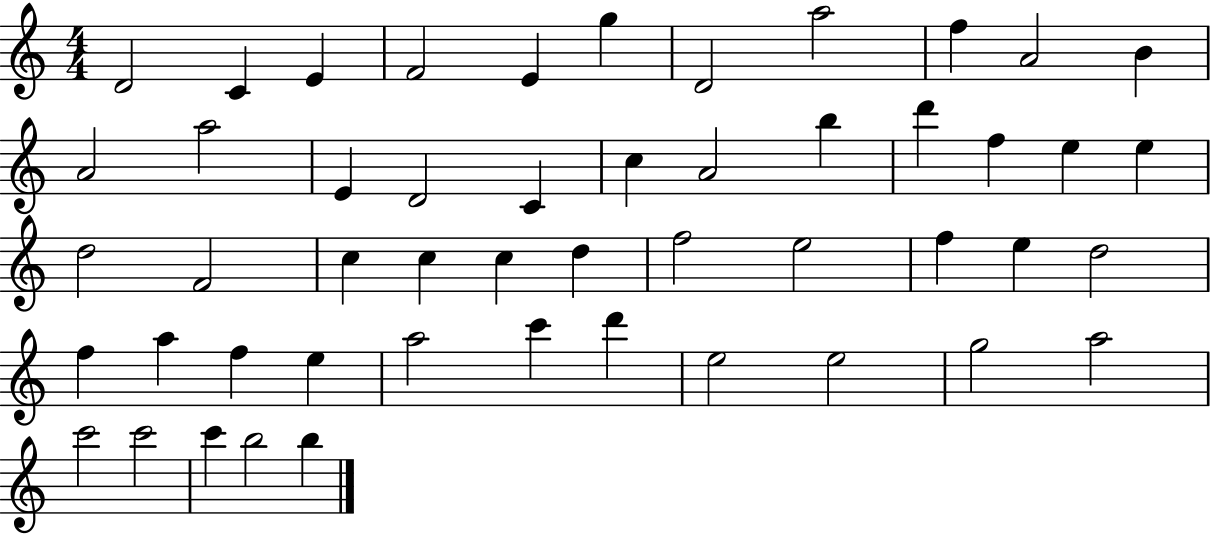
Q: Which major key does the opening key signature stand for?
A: C major